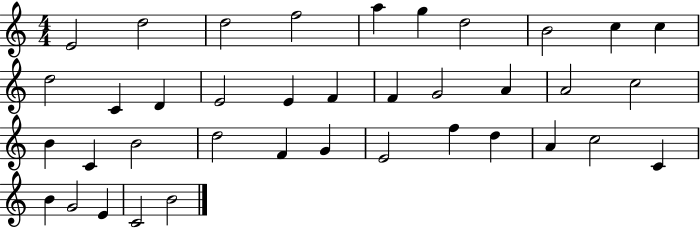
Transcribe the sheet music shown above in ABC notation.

X:1
T:
M:4/4
L:1/8
K:C
E4 d4 | d4 f4 | a2 g2 d4 | B4 c2 c2 |
d4 C2 D2 | E4 E2 F2 | F2 G4 A2 | A4 c4 |
B2 C2 B4 | d4 F2 G2 | E4 f2 d2 | A2 c4 C2 |
B2 G4 E2 | C4 B4 |]